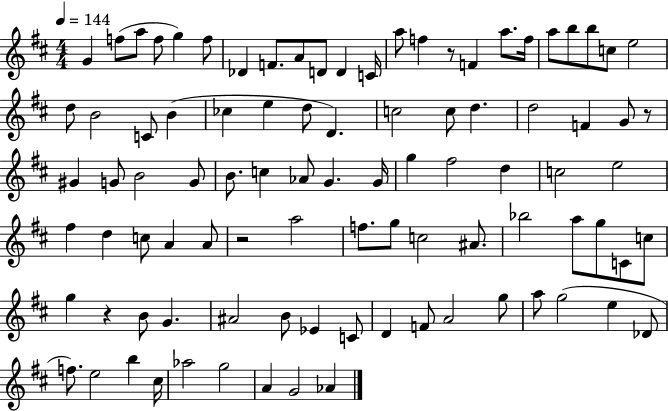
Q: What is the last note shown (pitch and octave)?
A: Ab4